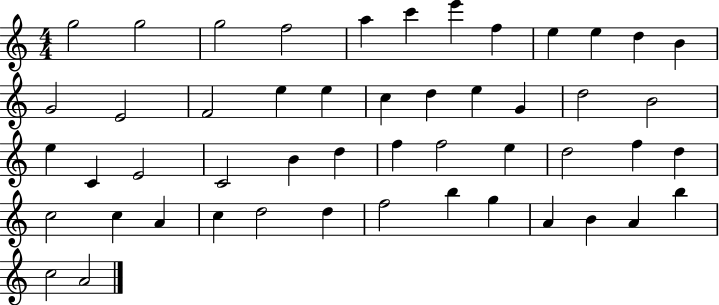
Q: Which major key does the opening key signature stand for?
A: C major